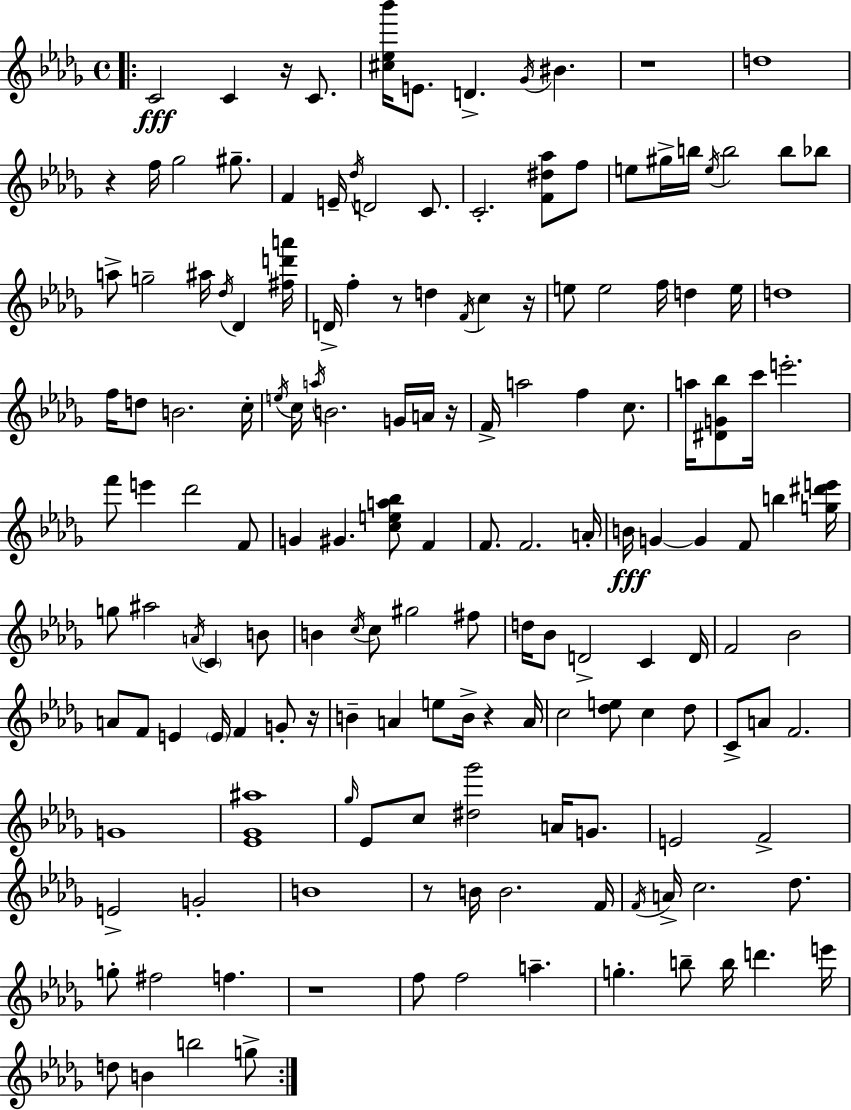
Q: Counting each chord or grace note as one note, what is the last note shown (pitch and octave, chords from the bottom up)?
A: G5